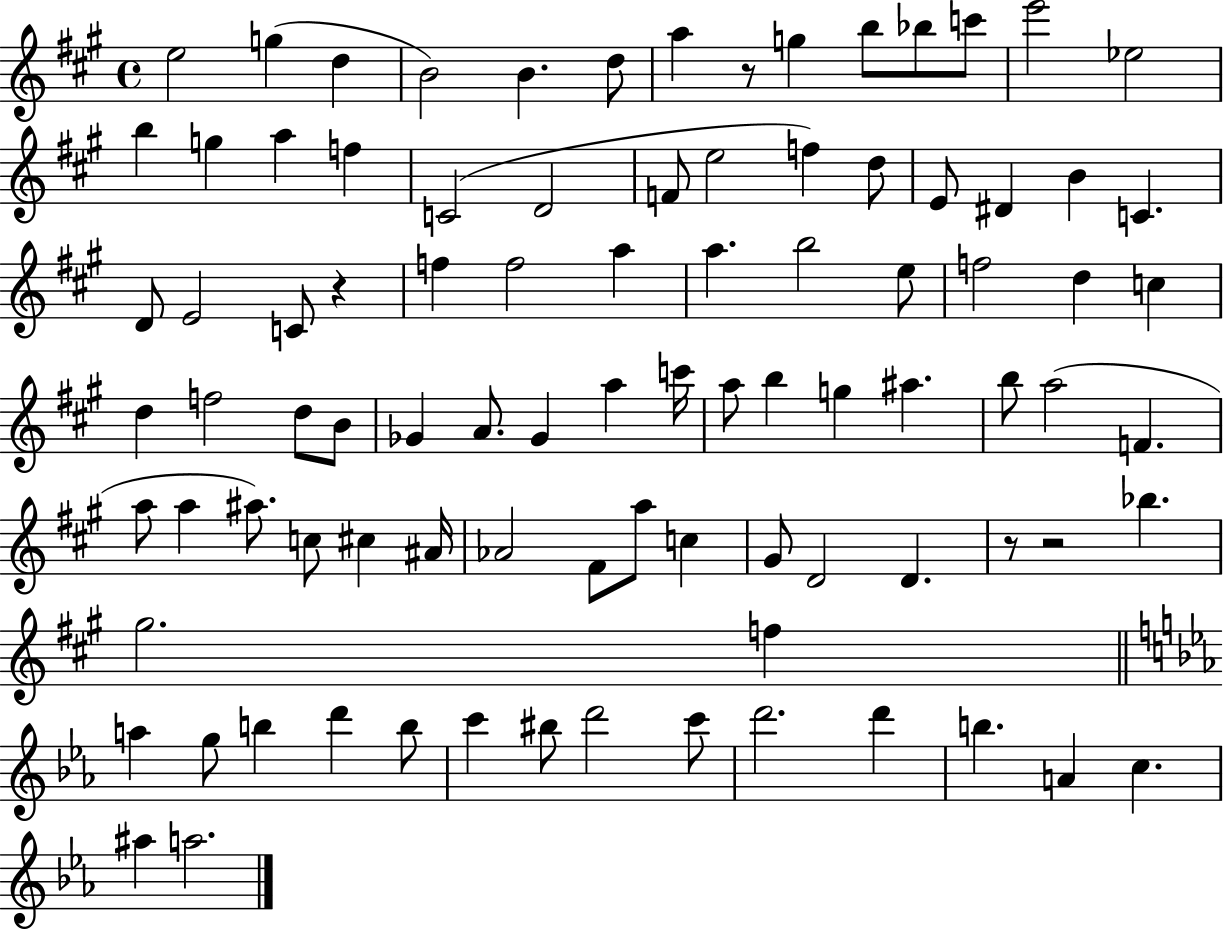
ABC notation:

X:1
T:
M:C
L:1/8
K:A
e4 (=g2 d2 | B4) B3 d | a2 z =g2 b _b =c' | e'4 _e4 |
b2 =g2 a2 =f2 | (=C4 D4 | =F e4 =f2) d | E ^D2 B2 =C3 |
D E4 =C z2 | =f2 =f4 a2 | a3 b4 e | =f4 d2 =c2 |
d2 =f4 d B | _G2 A3/2 _G2 a2 =c'/2 | a b2 =g2 ^a3 | b (a4 =F3 |
a a2 ^a3/2) =c ^c2 ^A/2 | _A4 F =a =c2 | G D4 D3 | z z4 _b3 |
g6 =f2 ||
K:Eb
=a2 g =b2 d'2 =b | c'2 ^b d'4 c' | d'6 d'2 | =b3 =A2 c3 |
^a2 =a6 |]